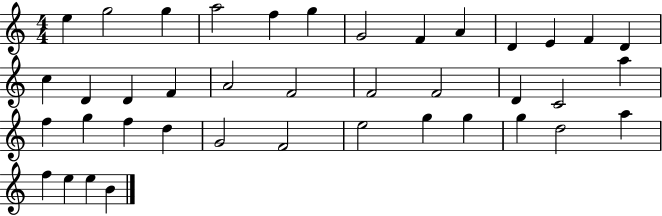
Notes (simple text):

E5/q G5/h G5/q A5/h F5/q G5/q G4/h F4/q A4/q D4/q E4/q F4/q D4/q C5/q D4/q D4/q F4/q A4/h F4/h F4/h F4/h D4/q C4/h A5/q F5/q G5/q F5/q D5/q G4/h F4/h E5/h G5/q G5/q G5/q D5/h A5/q F5/q E5/q E5/q B4/q